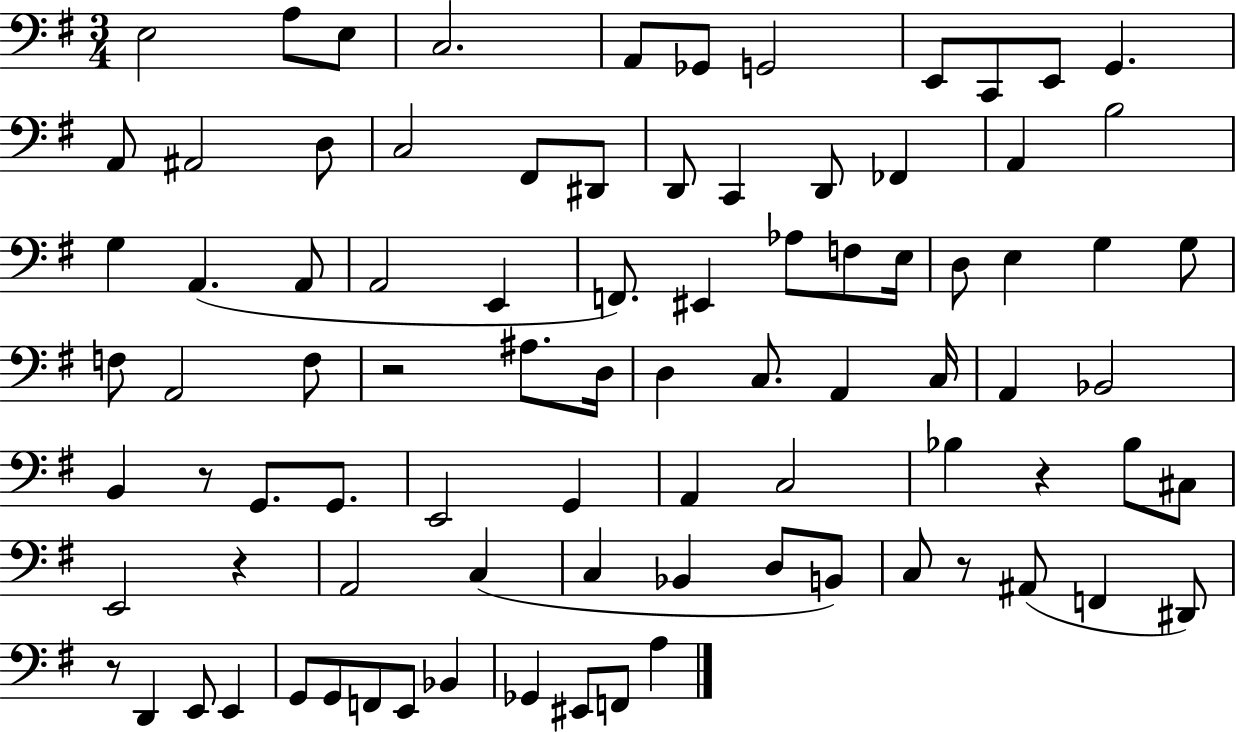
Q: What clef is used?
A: bass